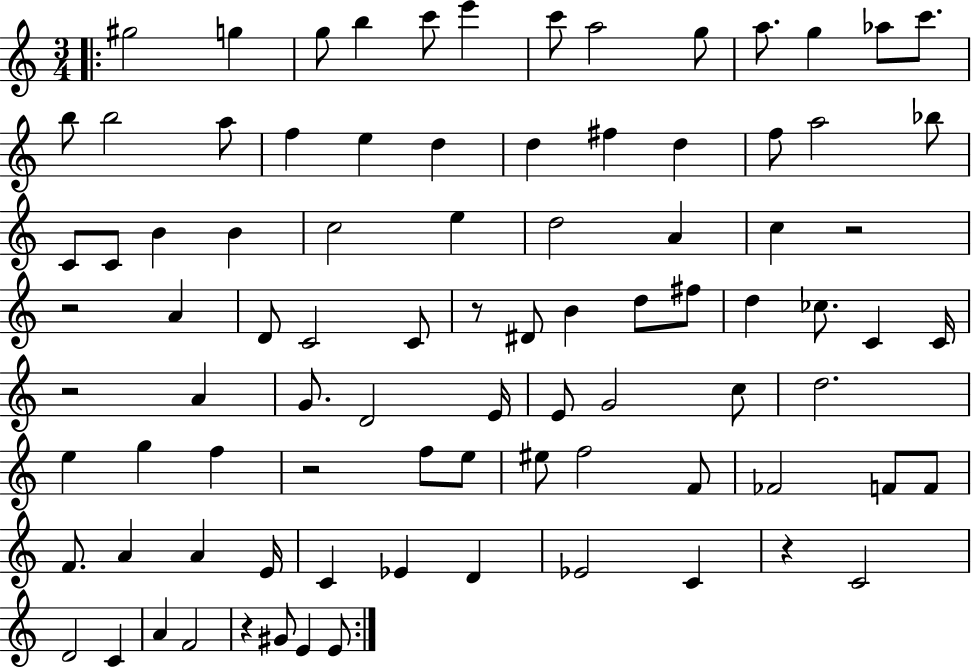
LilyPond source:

{
  \clef treble
  \numericTimeSignature
  \time 3/4
  \key c \major
  \repeat volta 2 { \bar ".|:" gis''2 g''4 | g''8 b''4 c'''8 e'''4 | c'''8 a''2 g''8 | a''8. g''4 aes''8 c'''8. | \break b''8 b''2 a''8 | f''4 e''4 d''4 | d''4 fis''4 d''4 | f''8 a''2 bes''8 | \break c'8 c'8 b'4 b'4 | c''2 e''4 | d''2 a'4 | c''4 r2 | \break r2 a'4 | d'8 c'2 c'8 | r8 dis'8 b'4 d''8 fis''8 | d''4 ces''8. c'4 c'16 | \break r2 a'4 | g'8. d'2 e'16 | e'8 g'2 c''8 | d''2. | \break e''4 g''4 f''4 | r2 f''8 e''8 | eis''8 f''2 f'8 | fes'2 f'8 f'8 | \break f'8. a'4 a'4 e'16 | c'4 ees'4 d'4 | ees'2 c'4 | r4 c'2 | \break d'2 c'4 | a'4 f'2 | r4 gis'8 e'4 e'8 | }
}